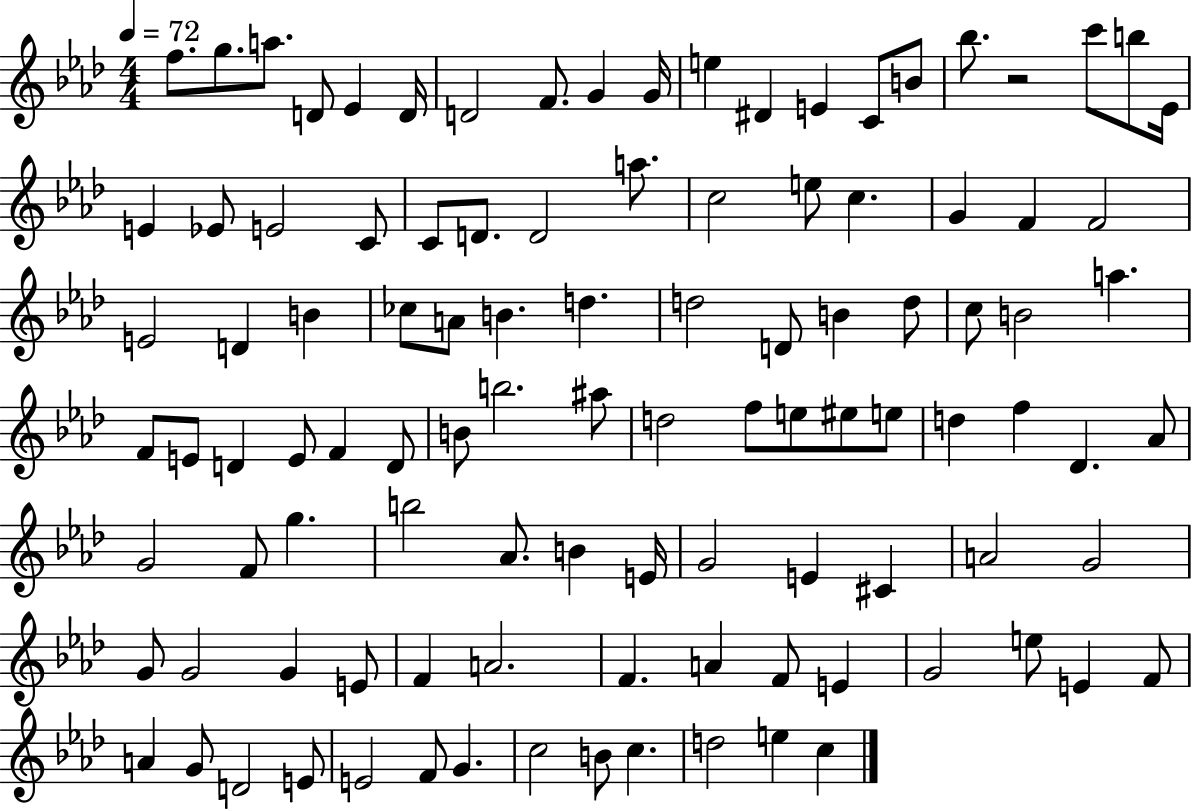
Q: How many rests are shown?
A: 1